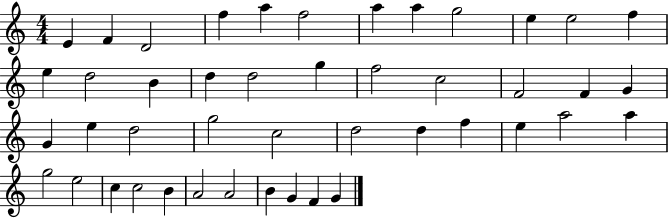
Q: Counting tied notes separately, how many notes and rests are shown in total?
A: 45